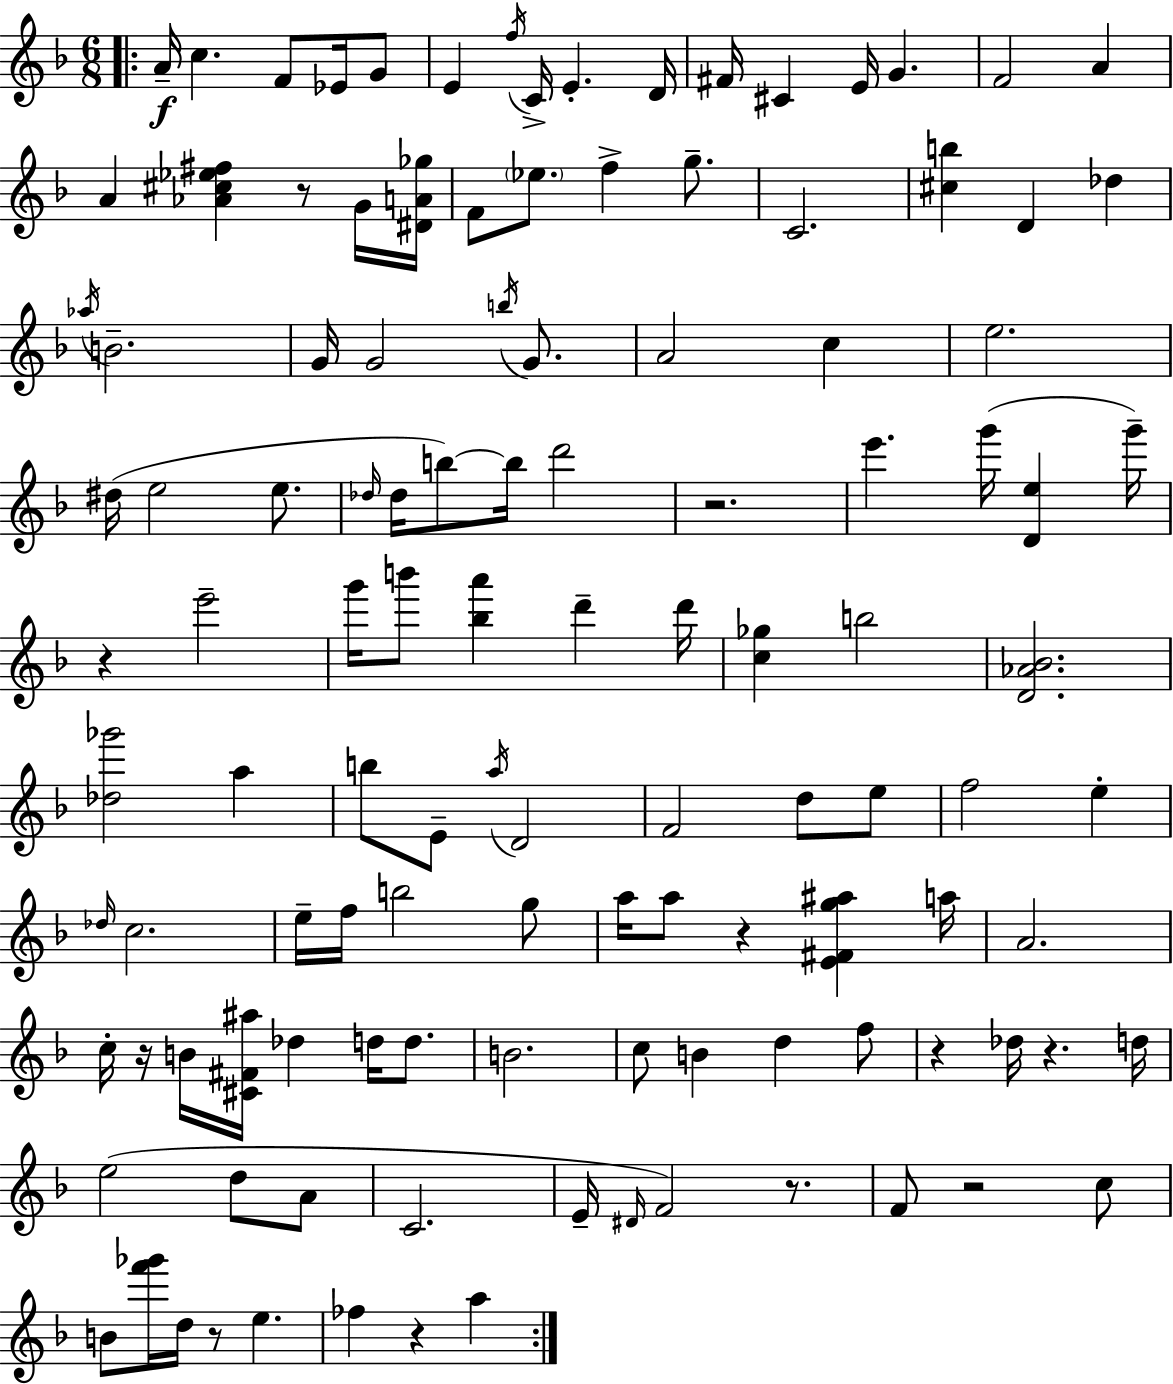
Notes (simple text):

A4/s C5/q. F4/e Eb4/s G4/e E4/q {F5/s} C4/s E4/q. D4/s F#4/s C#4/q E4/s G4/q. F4/h A4/q A4/q [Ab4,C#5,Eb5,F#5]/q R/e G4/s [D#4,A4,Gb5]/s F4/e Eb5/e. F5/q G5/e. C4/h. [C#5,B5]/q D4/q Db5/q {Ab5/s} B4/h. G4/s G4/h {B5/s} G4/e. A4/h C5/q E5/h. D#5/s E5/h E5/e. {Db5/s} Db5/s B5/e B5/s D6/h R/h. E6/q. G6/s [D4,E5]/q G6/s R/q E6/h G6/s B6/e [Bb5,A6]/q D6/q D6/s [C5,Gb5]/q B5/h [D4,Ab4,Bb4]/h. [Db5,Gb6]/h A5/q B5/e E4/e {A5/s} D4/h F4/h D5/e E5/e F5/h E5/q {Db5/s} C5/h. E5/s F5/s B5/h G5/e A5/s A5/e R/q [E4,F#4,G5,A#5]/q A5/s A4/h. C5/s R/s B4/s [C#4,F#4,A#5]/s Db5/q D5/s D5/e. B4/h. C5/e B4/q D5/q F5/e R/q Db5/s R/q. D5/s E5/h D5/e A4/e C4/h. E4/s {D#4/s} F4/h R/e. F4/e R/h C5/e B4/e [F6,Gb6]/s D5/s R/e E5/q. Fb5/q R/q A5/q